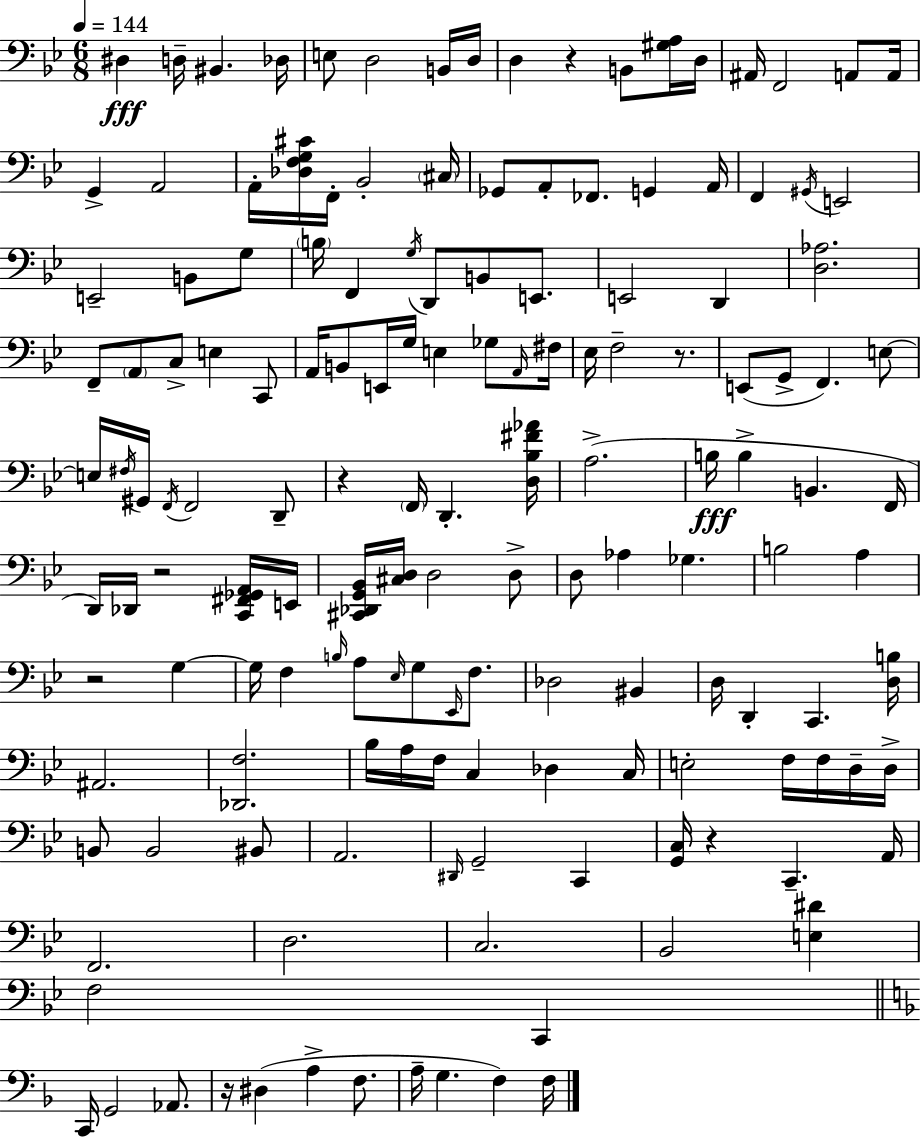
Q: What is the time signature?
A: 6/8